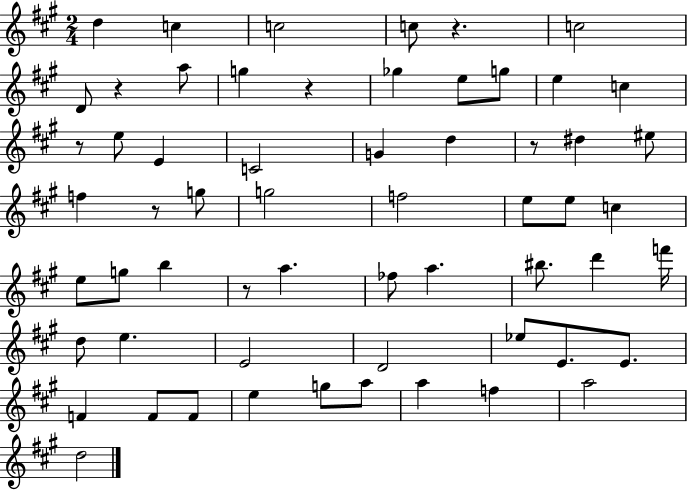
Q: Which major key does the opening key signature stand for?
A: A major